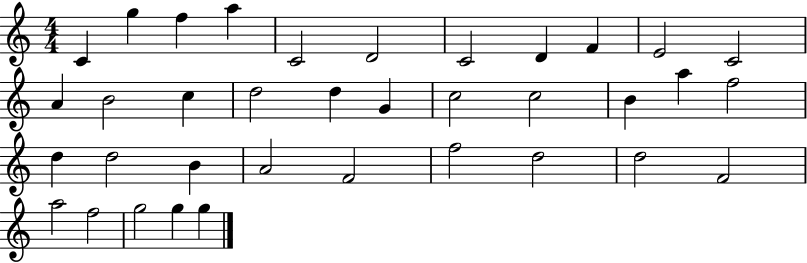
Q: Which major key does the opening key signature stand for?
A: C major